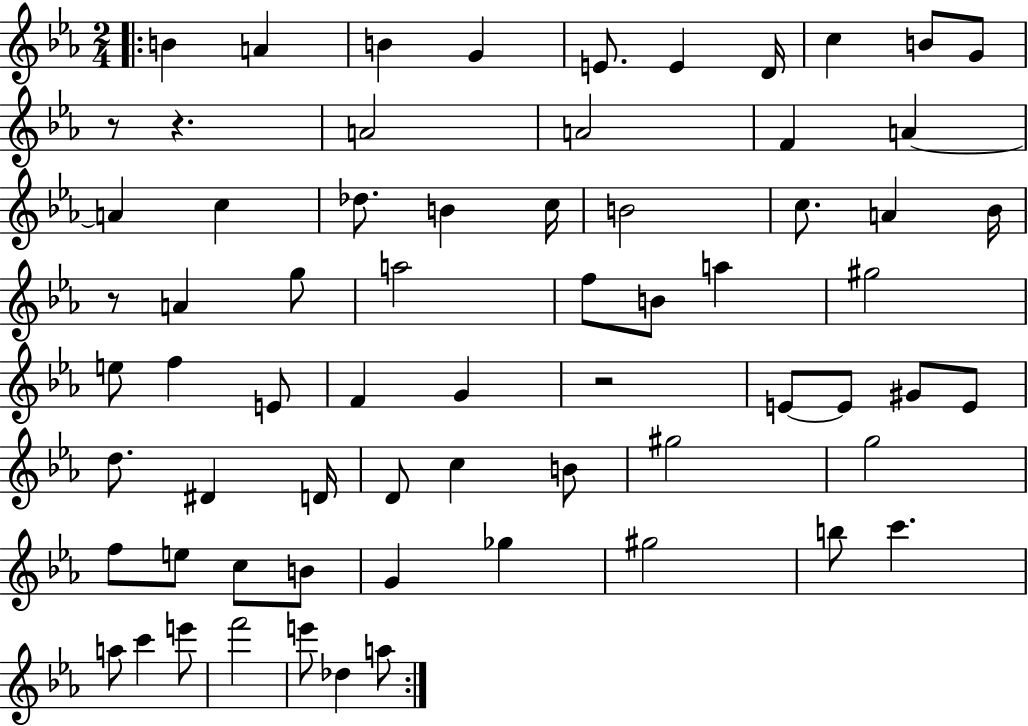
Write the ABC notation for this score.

X:1
T:
M:2/4
L:1/8
K:Eb
|: =B2 =A2 | =B2 G2 | =E3/2 =E2 D/2 | c2 =B G |
z z3 | =A4 | =A4 | F2 =A2- |
=A2 c2 | _d3/2 =B2 c/2 | =B4 | c3/2 =A2 B/2 |
z =A2 g | =a4 | f =B =a2 | ^g4 |
=e f2 =E | F2 G2 | z4 | =E- =E ^G =E |
d3/2 ^D2 =D/2 | D c2 =B | ^g4 | g4 |
f =e c =B | G2 _g2 | ^g4 | =b c'3 |
=a c'2 =e' | f'4 | =e' _d2 =a :|